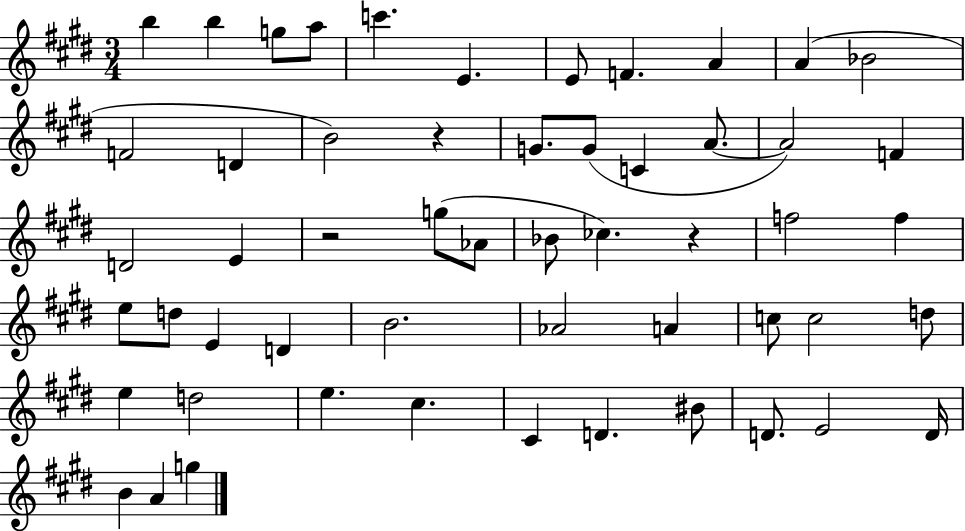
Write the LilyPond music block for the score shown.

{
  \clef treble
  \numericTimeSignature
  \time 3/4
  \key e \major
  b''4 b''4 g''8 a''8 | c'''4. e'4. | e'8 f'4. a'4 | a'4( bes'2 | \break f'2 d'4 | b'2) r4 | g'8. g'8( c'4 a'8.~ | a'2) f'4 | \break d'2 e'4 | r2 g''8( aes'8 | bes'8 ces''4.) r4 | f''2 f''4 | \break e''8 d''8 e'4 d'4 | b'2. | aes'2 a'4 | c''8 c''2 d''8 | \break e''4 d''2 | e''4. cis''4. | cis'4 d'4. bis'8 | d'8. e'2 d'16 | \break b'4 a'4 g''4 | \bar "|."
}